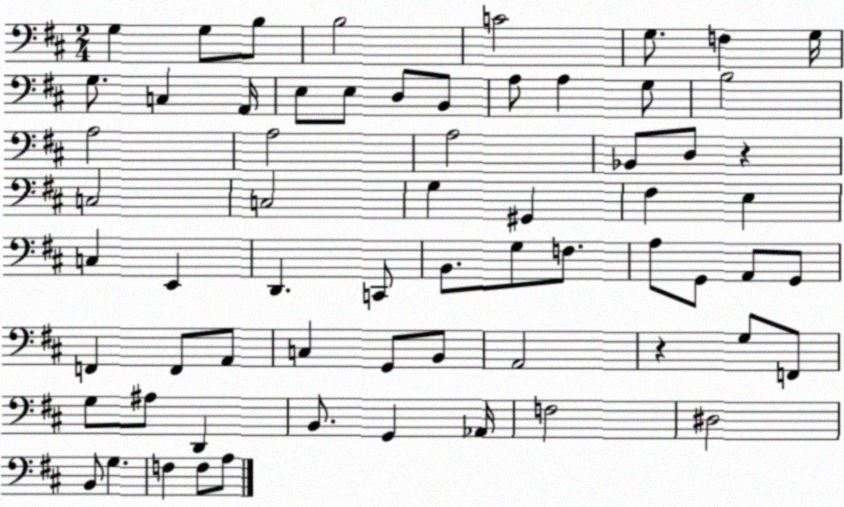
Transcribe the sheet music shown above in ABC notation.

X:1
T:
M:2/4
L:1/8
K:D clef=bass
G,2 G, B, | B,4 | =C4 | G,3/2 =F,2 G,/2 |
G,3/2 =C,2 A,,/2 | E, E, D, B,, | A, A,2 G, | B,4 |
A,4 | A,4 | A,4 | _B,, D, z2 |
=C,4 | =C,4 | G,2 ^G,,2 | F,2 E,2 |
=C,2 E,,2 | D,,3 =C,, | B,,3/2 G, =F,3/2 | A, G,, A,, G,, |
=F,,2 =F,, A,, | =C,2 G,, B,, | A,,4 | z2 G, =F,, |
G, ^A, D,,2 | B,,3/2 G,,2 _A,,/2 | =F,4 | ^D,4 |
B,, G,3 | =F,2 =F, A, |]